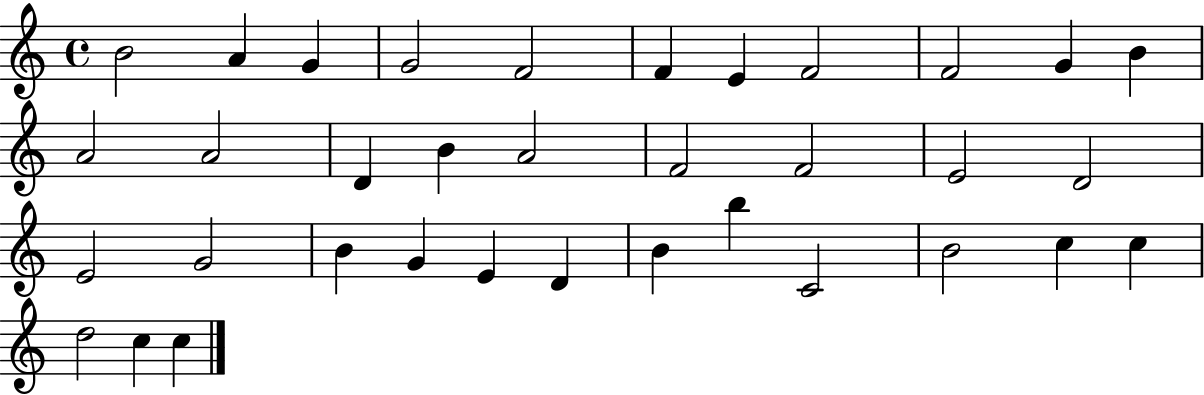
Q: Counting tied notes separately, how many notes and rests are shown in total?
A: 35